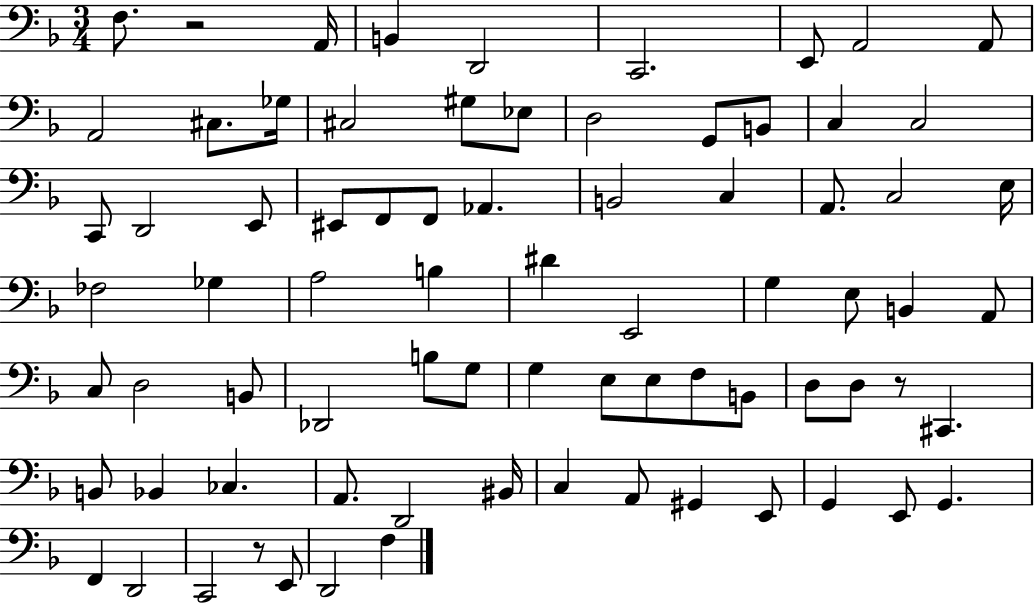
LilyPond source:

{
  \clef bass
  \numericTimeSignature
  \time 3/4
  \key f \major
  f8. r2 a,16 | b,4 d,2 | c,2. | e,8 a,2 a,8 | \break a,2 cis8. ges16 | cis2 gis8 ees8 | d2 g,8 b,8 | c4 c2 | \break c,8 d,2 e,8 | eis,8 f,8 f,8 aes,4. | b,2 c4 | a,8. c2 e16 | \break fes2 ges4 | a2 b4 | dis'4 e,2 | g4 e8 b,4 a,8 | \break c8 d2 b,8 | des,2 b8 g8 | g4 e8 e8 f8 b,8 | d8 d8 r8 cis,4. | \break b,8 bes,4 ces4. | a,8. d,2 bis,16 | c4 a,8 gis,4 e,8 | g,4 e,8 g,4. | \break f,4 d,2 | c,2 r8 e,8 | d,2 f4 | \bar "|."
}